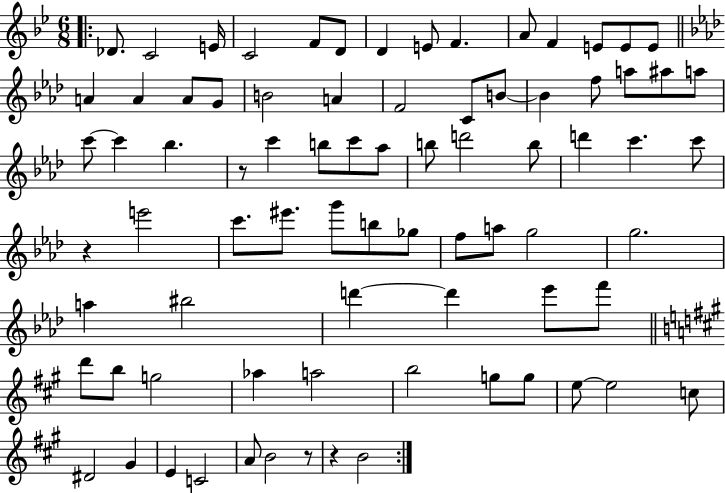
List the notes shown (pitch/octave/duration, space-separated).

Db4/e. C4/h E4/s C4/h F4/e D4/e D4/q E4/e F4/q. A4/e F4/q E4/e E4/e E4/e A4/q A4/q A4/e G4/e B4/h A4/q F4/h C4/e B4/e B4/q F5/e A5/e A#5/e A5/e C6/e C6/q Bb5/q. R/e C6/q B5/e C6/e Ab5/e B5/e D6/h B5/e D6/q C6/q. C6/e R/q E6/h C6/e. E#6/e. G6/e B5/e Gb5/e F5/e A5/e G5/h G5/h. A5/q B#5/h D6/q D6/q Eb6/e F6/e D6/e B5/e G5/h Ab5/q A5/h B5/h G5/e G5/e E5/e E5/h C5/e D#4/h G#4/q E4/q C4/h A4/e B4/h R/e R/q B4/h